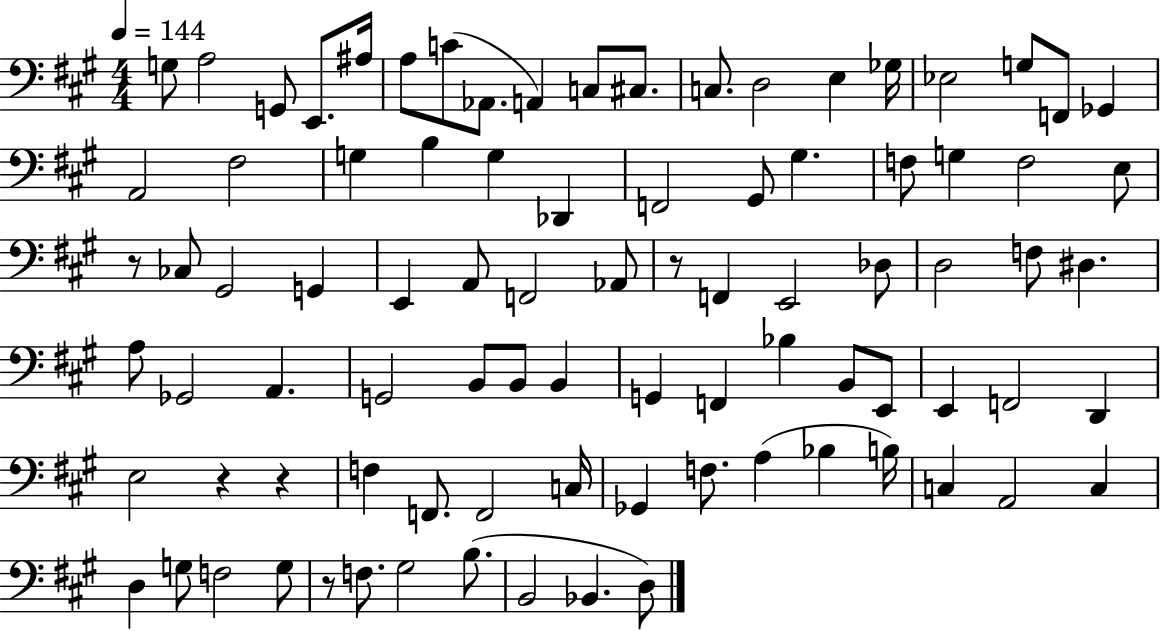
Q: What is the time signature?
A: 4/4